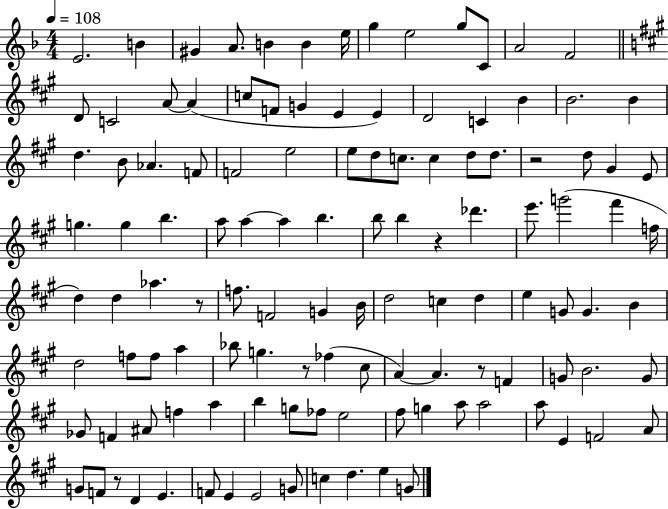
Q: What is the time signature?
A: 4/4